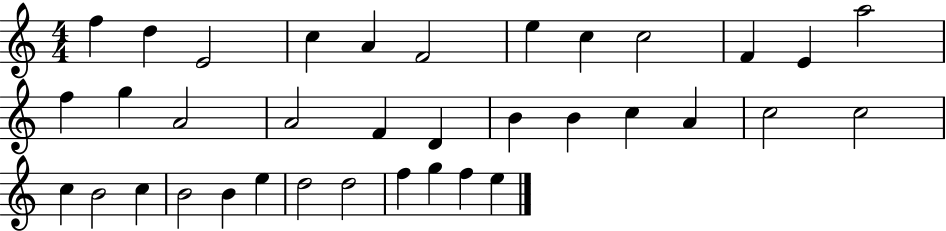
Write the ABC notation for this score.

X:1
T:
M:4/4
L:1/8
K:C
f2 d2 E4 | c2 A2 F4 | e2 c2 c4 | F2 E2 a4 |
f2 g2 A4 | A4 F2 D2 | B2 B2 c2 A2 | c4 c4 |
c2 B4 c2 | B4 B2 e2 | d4 d4 | f2 g2 f2 e2 |]